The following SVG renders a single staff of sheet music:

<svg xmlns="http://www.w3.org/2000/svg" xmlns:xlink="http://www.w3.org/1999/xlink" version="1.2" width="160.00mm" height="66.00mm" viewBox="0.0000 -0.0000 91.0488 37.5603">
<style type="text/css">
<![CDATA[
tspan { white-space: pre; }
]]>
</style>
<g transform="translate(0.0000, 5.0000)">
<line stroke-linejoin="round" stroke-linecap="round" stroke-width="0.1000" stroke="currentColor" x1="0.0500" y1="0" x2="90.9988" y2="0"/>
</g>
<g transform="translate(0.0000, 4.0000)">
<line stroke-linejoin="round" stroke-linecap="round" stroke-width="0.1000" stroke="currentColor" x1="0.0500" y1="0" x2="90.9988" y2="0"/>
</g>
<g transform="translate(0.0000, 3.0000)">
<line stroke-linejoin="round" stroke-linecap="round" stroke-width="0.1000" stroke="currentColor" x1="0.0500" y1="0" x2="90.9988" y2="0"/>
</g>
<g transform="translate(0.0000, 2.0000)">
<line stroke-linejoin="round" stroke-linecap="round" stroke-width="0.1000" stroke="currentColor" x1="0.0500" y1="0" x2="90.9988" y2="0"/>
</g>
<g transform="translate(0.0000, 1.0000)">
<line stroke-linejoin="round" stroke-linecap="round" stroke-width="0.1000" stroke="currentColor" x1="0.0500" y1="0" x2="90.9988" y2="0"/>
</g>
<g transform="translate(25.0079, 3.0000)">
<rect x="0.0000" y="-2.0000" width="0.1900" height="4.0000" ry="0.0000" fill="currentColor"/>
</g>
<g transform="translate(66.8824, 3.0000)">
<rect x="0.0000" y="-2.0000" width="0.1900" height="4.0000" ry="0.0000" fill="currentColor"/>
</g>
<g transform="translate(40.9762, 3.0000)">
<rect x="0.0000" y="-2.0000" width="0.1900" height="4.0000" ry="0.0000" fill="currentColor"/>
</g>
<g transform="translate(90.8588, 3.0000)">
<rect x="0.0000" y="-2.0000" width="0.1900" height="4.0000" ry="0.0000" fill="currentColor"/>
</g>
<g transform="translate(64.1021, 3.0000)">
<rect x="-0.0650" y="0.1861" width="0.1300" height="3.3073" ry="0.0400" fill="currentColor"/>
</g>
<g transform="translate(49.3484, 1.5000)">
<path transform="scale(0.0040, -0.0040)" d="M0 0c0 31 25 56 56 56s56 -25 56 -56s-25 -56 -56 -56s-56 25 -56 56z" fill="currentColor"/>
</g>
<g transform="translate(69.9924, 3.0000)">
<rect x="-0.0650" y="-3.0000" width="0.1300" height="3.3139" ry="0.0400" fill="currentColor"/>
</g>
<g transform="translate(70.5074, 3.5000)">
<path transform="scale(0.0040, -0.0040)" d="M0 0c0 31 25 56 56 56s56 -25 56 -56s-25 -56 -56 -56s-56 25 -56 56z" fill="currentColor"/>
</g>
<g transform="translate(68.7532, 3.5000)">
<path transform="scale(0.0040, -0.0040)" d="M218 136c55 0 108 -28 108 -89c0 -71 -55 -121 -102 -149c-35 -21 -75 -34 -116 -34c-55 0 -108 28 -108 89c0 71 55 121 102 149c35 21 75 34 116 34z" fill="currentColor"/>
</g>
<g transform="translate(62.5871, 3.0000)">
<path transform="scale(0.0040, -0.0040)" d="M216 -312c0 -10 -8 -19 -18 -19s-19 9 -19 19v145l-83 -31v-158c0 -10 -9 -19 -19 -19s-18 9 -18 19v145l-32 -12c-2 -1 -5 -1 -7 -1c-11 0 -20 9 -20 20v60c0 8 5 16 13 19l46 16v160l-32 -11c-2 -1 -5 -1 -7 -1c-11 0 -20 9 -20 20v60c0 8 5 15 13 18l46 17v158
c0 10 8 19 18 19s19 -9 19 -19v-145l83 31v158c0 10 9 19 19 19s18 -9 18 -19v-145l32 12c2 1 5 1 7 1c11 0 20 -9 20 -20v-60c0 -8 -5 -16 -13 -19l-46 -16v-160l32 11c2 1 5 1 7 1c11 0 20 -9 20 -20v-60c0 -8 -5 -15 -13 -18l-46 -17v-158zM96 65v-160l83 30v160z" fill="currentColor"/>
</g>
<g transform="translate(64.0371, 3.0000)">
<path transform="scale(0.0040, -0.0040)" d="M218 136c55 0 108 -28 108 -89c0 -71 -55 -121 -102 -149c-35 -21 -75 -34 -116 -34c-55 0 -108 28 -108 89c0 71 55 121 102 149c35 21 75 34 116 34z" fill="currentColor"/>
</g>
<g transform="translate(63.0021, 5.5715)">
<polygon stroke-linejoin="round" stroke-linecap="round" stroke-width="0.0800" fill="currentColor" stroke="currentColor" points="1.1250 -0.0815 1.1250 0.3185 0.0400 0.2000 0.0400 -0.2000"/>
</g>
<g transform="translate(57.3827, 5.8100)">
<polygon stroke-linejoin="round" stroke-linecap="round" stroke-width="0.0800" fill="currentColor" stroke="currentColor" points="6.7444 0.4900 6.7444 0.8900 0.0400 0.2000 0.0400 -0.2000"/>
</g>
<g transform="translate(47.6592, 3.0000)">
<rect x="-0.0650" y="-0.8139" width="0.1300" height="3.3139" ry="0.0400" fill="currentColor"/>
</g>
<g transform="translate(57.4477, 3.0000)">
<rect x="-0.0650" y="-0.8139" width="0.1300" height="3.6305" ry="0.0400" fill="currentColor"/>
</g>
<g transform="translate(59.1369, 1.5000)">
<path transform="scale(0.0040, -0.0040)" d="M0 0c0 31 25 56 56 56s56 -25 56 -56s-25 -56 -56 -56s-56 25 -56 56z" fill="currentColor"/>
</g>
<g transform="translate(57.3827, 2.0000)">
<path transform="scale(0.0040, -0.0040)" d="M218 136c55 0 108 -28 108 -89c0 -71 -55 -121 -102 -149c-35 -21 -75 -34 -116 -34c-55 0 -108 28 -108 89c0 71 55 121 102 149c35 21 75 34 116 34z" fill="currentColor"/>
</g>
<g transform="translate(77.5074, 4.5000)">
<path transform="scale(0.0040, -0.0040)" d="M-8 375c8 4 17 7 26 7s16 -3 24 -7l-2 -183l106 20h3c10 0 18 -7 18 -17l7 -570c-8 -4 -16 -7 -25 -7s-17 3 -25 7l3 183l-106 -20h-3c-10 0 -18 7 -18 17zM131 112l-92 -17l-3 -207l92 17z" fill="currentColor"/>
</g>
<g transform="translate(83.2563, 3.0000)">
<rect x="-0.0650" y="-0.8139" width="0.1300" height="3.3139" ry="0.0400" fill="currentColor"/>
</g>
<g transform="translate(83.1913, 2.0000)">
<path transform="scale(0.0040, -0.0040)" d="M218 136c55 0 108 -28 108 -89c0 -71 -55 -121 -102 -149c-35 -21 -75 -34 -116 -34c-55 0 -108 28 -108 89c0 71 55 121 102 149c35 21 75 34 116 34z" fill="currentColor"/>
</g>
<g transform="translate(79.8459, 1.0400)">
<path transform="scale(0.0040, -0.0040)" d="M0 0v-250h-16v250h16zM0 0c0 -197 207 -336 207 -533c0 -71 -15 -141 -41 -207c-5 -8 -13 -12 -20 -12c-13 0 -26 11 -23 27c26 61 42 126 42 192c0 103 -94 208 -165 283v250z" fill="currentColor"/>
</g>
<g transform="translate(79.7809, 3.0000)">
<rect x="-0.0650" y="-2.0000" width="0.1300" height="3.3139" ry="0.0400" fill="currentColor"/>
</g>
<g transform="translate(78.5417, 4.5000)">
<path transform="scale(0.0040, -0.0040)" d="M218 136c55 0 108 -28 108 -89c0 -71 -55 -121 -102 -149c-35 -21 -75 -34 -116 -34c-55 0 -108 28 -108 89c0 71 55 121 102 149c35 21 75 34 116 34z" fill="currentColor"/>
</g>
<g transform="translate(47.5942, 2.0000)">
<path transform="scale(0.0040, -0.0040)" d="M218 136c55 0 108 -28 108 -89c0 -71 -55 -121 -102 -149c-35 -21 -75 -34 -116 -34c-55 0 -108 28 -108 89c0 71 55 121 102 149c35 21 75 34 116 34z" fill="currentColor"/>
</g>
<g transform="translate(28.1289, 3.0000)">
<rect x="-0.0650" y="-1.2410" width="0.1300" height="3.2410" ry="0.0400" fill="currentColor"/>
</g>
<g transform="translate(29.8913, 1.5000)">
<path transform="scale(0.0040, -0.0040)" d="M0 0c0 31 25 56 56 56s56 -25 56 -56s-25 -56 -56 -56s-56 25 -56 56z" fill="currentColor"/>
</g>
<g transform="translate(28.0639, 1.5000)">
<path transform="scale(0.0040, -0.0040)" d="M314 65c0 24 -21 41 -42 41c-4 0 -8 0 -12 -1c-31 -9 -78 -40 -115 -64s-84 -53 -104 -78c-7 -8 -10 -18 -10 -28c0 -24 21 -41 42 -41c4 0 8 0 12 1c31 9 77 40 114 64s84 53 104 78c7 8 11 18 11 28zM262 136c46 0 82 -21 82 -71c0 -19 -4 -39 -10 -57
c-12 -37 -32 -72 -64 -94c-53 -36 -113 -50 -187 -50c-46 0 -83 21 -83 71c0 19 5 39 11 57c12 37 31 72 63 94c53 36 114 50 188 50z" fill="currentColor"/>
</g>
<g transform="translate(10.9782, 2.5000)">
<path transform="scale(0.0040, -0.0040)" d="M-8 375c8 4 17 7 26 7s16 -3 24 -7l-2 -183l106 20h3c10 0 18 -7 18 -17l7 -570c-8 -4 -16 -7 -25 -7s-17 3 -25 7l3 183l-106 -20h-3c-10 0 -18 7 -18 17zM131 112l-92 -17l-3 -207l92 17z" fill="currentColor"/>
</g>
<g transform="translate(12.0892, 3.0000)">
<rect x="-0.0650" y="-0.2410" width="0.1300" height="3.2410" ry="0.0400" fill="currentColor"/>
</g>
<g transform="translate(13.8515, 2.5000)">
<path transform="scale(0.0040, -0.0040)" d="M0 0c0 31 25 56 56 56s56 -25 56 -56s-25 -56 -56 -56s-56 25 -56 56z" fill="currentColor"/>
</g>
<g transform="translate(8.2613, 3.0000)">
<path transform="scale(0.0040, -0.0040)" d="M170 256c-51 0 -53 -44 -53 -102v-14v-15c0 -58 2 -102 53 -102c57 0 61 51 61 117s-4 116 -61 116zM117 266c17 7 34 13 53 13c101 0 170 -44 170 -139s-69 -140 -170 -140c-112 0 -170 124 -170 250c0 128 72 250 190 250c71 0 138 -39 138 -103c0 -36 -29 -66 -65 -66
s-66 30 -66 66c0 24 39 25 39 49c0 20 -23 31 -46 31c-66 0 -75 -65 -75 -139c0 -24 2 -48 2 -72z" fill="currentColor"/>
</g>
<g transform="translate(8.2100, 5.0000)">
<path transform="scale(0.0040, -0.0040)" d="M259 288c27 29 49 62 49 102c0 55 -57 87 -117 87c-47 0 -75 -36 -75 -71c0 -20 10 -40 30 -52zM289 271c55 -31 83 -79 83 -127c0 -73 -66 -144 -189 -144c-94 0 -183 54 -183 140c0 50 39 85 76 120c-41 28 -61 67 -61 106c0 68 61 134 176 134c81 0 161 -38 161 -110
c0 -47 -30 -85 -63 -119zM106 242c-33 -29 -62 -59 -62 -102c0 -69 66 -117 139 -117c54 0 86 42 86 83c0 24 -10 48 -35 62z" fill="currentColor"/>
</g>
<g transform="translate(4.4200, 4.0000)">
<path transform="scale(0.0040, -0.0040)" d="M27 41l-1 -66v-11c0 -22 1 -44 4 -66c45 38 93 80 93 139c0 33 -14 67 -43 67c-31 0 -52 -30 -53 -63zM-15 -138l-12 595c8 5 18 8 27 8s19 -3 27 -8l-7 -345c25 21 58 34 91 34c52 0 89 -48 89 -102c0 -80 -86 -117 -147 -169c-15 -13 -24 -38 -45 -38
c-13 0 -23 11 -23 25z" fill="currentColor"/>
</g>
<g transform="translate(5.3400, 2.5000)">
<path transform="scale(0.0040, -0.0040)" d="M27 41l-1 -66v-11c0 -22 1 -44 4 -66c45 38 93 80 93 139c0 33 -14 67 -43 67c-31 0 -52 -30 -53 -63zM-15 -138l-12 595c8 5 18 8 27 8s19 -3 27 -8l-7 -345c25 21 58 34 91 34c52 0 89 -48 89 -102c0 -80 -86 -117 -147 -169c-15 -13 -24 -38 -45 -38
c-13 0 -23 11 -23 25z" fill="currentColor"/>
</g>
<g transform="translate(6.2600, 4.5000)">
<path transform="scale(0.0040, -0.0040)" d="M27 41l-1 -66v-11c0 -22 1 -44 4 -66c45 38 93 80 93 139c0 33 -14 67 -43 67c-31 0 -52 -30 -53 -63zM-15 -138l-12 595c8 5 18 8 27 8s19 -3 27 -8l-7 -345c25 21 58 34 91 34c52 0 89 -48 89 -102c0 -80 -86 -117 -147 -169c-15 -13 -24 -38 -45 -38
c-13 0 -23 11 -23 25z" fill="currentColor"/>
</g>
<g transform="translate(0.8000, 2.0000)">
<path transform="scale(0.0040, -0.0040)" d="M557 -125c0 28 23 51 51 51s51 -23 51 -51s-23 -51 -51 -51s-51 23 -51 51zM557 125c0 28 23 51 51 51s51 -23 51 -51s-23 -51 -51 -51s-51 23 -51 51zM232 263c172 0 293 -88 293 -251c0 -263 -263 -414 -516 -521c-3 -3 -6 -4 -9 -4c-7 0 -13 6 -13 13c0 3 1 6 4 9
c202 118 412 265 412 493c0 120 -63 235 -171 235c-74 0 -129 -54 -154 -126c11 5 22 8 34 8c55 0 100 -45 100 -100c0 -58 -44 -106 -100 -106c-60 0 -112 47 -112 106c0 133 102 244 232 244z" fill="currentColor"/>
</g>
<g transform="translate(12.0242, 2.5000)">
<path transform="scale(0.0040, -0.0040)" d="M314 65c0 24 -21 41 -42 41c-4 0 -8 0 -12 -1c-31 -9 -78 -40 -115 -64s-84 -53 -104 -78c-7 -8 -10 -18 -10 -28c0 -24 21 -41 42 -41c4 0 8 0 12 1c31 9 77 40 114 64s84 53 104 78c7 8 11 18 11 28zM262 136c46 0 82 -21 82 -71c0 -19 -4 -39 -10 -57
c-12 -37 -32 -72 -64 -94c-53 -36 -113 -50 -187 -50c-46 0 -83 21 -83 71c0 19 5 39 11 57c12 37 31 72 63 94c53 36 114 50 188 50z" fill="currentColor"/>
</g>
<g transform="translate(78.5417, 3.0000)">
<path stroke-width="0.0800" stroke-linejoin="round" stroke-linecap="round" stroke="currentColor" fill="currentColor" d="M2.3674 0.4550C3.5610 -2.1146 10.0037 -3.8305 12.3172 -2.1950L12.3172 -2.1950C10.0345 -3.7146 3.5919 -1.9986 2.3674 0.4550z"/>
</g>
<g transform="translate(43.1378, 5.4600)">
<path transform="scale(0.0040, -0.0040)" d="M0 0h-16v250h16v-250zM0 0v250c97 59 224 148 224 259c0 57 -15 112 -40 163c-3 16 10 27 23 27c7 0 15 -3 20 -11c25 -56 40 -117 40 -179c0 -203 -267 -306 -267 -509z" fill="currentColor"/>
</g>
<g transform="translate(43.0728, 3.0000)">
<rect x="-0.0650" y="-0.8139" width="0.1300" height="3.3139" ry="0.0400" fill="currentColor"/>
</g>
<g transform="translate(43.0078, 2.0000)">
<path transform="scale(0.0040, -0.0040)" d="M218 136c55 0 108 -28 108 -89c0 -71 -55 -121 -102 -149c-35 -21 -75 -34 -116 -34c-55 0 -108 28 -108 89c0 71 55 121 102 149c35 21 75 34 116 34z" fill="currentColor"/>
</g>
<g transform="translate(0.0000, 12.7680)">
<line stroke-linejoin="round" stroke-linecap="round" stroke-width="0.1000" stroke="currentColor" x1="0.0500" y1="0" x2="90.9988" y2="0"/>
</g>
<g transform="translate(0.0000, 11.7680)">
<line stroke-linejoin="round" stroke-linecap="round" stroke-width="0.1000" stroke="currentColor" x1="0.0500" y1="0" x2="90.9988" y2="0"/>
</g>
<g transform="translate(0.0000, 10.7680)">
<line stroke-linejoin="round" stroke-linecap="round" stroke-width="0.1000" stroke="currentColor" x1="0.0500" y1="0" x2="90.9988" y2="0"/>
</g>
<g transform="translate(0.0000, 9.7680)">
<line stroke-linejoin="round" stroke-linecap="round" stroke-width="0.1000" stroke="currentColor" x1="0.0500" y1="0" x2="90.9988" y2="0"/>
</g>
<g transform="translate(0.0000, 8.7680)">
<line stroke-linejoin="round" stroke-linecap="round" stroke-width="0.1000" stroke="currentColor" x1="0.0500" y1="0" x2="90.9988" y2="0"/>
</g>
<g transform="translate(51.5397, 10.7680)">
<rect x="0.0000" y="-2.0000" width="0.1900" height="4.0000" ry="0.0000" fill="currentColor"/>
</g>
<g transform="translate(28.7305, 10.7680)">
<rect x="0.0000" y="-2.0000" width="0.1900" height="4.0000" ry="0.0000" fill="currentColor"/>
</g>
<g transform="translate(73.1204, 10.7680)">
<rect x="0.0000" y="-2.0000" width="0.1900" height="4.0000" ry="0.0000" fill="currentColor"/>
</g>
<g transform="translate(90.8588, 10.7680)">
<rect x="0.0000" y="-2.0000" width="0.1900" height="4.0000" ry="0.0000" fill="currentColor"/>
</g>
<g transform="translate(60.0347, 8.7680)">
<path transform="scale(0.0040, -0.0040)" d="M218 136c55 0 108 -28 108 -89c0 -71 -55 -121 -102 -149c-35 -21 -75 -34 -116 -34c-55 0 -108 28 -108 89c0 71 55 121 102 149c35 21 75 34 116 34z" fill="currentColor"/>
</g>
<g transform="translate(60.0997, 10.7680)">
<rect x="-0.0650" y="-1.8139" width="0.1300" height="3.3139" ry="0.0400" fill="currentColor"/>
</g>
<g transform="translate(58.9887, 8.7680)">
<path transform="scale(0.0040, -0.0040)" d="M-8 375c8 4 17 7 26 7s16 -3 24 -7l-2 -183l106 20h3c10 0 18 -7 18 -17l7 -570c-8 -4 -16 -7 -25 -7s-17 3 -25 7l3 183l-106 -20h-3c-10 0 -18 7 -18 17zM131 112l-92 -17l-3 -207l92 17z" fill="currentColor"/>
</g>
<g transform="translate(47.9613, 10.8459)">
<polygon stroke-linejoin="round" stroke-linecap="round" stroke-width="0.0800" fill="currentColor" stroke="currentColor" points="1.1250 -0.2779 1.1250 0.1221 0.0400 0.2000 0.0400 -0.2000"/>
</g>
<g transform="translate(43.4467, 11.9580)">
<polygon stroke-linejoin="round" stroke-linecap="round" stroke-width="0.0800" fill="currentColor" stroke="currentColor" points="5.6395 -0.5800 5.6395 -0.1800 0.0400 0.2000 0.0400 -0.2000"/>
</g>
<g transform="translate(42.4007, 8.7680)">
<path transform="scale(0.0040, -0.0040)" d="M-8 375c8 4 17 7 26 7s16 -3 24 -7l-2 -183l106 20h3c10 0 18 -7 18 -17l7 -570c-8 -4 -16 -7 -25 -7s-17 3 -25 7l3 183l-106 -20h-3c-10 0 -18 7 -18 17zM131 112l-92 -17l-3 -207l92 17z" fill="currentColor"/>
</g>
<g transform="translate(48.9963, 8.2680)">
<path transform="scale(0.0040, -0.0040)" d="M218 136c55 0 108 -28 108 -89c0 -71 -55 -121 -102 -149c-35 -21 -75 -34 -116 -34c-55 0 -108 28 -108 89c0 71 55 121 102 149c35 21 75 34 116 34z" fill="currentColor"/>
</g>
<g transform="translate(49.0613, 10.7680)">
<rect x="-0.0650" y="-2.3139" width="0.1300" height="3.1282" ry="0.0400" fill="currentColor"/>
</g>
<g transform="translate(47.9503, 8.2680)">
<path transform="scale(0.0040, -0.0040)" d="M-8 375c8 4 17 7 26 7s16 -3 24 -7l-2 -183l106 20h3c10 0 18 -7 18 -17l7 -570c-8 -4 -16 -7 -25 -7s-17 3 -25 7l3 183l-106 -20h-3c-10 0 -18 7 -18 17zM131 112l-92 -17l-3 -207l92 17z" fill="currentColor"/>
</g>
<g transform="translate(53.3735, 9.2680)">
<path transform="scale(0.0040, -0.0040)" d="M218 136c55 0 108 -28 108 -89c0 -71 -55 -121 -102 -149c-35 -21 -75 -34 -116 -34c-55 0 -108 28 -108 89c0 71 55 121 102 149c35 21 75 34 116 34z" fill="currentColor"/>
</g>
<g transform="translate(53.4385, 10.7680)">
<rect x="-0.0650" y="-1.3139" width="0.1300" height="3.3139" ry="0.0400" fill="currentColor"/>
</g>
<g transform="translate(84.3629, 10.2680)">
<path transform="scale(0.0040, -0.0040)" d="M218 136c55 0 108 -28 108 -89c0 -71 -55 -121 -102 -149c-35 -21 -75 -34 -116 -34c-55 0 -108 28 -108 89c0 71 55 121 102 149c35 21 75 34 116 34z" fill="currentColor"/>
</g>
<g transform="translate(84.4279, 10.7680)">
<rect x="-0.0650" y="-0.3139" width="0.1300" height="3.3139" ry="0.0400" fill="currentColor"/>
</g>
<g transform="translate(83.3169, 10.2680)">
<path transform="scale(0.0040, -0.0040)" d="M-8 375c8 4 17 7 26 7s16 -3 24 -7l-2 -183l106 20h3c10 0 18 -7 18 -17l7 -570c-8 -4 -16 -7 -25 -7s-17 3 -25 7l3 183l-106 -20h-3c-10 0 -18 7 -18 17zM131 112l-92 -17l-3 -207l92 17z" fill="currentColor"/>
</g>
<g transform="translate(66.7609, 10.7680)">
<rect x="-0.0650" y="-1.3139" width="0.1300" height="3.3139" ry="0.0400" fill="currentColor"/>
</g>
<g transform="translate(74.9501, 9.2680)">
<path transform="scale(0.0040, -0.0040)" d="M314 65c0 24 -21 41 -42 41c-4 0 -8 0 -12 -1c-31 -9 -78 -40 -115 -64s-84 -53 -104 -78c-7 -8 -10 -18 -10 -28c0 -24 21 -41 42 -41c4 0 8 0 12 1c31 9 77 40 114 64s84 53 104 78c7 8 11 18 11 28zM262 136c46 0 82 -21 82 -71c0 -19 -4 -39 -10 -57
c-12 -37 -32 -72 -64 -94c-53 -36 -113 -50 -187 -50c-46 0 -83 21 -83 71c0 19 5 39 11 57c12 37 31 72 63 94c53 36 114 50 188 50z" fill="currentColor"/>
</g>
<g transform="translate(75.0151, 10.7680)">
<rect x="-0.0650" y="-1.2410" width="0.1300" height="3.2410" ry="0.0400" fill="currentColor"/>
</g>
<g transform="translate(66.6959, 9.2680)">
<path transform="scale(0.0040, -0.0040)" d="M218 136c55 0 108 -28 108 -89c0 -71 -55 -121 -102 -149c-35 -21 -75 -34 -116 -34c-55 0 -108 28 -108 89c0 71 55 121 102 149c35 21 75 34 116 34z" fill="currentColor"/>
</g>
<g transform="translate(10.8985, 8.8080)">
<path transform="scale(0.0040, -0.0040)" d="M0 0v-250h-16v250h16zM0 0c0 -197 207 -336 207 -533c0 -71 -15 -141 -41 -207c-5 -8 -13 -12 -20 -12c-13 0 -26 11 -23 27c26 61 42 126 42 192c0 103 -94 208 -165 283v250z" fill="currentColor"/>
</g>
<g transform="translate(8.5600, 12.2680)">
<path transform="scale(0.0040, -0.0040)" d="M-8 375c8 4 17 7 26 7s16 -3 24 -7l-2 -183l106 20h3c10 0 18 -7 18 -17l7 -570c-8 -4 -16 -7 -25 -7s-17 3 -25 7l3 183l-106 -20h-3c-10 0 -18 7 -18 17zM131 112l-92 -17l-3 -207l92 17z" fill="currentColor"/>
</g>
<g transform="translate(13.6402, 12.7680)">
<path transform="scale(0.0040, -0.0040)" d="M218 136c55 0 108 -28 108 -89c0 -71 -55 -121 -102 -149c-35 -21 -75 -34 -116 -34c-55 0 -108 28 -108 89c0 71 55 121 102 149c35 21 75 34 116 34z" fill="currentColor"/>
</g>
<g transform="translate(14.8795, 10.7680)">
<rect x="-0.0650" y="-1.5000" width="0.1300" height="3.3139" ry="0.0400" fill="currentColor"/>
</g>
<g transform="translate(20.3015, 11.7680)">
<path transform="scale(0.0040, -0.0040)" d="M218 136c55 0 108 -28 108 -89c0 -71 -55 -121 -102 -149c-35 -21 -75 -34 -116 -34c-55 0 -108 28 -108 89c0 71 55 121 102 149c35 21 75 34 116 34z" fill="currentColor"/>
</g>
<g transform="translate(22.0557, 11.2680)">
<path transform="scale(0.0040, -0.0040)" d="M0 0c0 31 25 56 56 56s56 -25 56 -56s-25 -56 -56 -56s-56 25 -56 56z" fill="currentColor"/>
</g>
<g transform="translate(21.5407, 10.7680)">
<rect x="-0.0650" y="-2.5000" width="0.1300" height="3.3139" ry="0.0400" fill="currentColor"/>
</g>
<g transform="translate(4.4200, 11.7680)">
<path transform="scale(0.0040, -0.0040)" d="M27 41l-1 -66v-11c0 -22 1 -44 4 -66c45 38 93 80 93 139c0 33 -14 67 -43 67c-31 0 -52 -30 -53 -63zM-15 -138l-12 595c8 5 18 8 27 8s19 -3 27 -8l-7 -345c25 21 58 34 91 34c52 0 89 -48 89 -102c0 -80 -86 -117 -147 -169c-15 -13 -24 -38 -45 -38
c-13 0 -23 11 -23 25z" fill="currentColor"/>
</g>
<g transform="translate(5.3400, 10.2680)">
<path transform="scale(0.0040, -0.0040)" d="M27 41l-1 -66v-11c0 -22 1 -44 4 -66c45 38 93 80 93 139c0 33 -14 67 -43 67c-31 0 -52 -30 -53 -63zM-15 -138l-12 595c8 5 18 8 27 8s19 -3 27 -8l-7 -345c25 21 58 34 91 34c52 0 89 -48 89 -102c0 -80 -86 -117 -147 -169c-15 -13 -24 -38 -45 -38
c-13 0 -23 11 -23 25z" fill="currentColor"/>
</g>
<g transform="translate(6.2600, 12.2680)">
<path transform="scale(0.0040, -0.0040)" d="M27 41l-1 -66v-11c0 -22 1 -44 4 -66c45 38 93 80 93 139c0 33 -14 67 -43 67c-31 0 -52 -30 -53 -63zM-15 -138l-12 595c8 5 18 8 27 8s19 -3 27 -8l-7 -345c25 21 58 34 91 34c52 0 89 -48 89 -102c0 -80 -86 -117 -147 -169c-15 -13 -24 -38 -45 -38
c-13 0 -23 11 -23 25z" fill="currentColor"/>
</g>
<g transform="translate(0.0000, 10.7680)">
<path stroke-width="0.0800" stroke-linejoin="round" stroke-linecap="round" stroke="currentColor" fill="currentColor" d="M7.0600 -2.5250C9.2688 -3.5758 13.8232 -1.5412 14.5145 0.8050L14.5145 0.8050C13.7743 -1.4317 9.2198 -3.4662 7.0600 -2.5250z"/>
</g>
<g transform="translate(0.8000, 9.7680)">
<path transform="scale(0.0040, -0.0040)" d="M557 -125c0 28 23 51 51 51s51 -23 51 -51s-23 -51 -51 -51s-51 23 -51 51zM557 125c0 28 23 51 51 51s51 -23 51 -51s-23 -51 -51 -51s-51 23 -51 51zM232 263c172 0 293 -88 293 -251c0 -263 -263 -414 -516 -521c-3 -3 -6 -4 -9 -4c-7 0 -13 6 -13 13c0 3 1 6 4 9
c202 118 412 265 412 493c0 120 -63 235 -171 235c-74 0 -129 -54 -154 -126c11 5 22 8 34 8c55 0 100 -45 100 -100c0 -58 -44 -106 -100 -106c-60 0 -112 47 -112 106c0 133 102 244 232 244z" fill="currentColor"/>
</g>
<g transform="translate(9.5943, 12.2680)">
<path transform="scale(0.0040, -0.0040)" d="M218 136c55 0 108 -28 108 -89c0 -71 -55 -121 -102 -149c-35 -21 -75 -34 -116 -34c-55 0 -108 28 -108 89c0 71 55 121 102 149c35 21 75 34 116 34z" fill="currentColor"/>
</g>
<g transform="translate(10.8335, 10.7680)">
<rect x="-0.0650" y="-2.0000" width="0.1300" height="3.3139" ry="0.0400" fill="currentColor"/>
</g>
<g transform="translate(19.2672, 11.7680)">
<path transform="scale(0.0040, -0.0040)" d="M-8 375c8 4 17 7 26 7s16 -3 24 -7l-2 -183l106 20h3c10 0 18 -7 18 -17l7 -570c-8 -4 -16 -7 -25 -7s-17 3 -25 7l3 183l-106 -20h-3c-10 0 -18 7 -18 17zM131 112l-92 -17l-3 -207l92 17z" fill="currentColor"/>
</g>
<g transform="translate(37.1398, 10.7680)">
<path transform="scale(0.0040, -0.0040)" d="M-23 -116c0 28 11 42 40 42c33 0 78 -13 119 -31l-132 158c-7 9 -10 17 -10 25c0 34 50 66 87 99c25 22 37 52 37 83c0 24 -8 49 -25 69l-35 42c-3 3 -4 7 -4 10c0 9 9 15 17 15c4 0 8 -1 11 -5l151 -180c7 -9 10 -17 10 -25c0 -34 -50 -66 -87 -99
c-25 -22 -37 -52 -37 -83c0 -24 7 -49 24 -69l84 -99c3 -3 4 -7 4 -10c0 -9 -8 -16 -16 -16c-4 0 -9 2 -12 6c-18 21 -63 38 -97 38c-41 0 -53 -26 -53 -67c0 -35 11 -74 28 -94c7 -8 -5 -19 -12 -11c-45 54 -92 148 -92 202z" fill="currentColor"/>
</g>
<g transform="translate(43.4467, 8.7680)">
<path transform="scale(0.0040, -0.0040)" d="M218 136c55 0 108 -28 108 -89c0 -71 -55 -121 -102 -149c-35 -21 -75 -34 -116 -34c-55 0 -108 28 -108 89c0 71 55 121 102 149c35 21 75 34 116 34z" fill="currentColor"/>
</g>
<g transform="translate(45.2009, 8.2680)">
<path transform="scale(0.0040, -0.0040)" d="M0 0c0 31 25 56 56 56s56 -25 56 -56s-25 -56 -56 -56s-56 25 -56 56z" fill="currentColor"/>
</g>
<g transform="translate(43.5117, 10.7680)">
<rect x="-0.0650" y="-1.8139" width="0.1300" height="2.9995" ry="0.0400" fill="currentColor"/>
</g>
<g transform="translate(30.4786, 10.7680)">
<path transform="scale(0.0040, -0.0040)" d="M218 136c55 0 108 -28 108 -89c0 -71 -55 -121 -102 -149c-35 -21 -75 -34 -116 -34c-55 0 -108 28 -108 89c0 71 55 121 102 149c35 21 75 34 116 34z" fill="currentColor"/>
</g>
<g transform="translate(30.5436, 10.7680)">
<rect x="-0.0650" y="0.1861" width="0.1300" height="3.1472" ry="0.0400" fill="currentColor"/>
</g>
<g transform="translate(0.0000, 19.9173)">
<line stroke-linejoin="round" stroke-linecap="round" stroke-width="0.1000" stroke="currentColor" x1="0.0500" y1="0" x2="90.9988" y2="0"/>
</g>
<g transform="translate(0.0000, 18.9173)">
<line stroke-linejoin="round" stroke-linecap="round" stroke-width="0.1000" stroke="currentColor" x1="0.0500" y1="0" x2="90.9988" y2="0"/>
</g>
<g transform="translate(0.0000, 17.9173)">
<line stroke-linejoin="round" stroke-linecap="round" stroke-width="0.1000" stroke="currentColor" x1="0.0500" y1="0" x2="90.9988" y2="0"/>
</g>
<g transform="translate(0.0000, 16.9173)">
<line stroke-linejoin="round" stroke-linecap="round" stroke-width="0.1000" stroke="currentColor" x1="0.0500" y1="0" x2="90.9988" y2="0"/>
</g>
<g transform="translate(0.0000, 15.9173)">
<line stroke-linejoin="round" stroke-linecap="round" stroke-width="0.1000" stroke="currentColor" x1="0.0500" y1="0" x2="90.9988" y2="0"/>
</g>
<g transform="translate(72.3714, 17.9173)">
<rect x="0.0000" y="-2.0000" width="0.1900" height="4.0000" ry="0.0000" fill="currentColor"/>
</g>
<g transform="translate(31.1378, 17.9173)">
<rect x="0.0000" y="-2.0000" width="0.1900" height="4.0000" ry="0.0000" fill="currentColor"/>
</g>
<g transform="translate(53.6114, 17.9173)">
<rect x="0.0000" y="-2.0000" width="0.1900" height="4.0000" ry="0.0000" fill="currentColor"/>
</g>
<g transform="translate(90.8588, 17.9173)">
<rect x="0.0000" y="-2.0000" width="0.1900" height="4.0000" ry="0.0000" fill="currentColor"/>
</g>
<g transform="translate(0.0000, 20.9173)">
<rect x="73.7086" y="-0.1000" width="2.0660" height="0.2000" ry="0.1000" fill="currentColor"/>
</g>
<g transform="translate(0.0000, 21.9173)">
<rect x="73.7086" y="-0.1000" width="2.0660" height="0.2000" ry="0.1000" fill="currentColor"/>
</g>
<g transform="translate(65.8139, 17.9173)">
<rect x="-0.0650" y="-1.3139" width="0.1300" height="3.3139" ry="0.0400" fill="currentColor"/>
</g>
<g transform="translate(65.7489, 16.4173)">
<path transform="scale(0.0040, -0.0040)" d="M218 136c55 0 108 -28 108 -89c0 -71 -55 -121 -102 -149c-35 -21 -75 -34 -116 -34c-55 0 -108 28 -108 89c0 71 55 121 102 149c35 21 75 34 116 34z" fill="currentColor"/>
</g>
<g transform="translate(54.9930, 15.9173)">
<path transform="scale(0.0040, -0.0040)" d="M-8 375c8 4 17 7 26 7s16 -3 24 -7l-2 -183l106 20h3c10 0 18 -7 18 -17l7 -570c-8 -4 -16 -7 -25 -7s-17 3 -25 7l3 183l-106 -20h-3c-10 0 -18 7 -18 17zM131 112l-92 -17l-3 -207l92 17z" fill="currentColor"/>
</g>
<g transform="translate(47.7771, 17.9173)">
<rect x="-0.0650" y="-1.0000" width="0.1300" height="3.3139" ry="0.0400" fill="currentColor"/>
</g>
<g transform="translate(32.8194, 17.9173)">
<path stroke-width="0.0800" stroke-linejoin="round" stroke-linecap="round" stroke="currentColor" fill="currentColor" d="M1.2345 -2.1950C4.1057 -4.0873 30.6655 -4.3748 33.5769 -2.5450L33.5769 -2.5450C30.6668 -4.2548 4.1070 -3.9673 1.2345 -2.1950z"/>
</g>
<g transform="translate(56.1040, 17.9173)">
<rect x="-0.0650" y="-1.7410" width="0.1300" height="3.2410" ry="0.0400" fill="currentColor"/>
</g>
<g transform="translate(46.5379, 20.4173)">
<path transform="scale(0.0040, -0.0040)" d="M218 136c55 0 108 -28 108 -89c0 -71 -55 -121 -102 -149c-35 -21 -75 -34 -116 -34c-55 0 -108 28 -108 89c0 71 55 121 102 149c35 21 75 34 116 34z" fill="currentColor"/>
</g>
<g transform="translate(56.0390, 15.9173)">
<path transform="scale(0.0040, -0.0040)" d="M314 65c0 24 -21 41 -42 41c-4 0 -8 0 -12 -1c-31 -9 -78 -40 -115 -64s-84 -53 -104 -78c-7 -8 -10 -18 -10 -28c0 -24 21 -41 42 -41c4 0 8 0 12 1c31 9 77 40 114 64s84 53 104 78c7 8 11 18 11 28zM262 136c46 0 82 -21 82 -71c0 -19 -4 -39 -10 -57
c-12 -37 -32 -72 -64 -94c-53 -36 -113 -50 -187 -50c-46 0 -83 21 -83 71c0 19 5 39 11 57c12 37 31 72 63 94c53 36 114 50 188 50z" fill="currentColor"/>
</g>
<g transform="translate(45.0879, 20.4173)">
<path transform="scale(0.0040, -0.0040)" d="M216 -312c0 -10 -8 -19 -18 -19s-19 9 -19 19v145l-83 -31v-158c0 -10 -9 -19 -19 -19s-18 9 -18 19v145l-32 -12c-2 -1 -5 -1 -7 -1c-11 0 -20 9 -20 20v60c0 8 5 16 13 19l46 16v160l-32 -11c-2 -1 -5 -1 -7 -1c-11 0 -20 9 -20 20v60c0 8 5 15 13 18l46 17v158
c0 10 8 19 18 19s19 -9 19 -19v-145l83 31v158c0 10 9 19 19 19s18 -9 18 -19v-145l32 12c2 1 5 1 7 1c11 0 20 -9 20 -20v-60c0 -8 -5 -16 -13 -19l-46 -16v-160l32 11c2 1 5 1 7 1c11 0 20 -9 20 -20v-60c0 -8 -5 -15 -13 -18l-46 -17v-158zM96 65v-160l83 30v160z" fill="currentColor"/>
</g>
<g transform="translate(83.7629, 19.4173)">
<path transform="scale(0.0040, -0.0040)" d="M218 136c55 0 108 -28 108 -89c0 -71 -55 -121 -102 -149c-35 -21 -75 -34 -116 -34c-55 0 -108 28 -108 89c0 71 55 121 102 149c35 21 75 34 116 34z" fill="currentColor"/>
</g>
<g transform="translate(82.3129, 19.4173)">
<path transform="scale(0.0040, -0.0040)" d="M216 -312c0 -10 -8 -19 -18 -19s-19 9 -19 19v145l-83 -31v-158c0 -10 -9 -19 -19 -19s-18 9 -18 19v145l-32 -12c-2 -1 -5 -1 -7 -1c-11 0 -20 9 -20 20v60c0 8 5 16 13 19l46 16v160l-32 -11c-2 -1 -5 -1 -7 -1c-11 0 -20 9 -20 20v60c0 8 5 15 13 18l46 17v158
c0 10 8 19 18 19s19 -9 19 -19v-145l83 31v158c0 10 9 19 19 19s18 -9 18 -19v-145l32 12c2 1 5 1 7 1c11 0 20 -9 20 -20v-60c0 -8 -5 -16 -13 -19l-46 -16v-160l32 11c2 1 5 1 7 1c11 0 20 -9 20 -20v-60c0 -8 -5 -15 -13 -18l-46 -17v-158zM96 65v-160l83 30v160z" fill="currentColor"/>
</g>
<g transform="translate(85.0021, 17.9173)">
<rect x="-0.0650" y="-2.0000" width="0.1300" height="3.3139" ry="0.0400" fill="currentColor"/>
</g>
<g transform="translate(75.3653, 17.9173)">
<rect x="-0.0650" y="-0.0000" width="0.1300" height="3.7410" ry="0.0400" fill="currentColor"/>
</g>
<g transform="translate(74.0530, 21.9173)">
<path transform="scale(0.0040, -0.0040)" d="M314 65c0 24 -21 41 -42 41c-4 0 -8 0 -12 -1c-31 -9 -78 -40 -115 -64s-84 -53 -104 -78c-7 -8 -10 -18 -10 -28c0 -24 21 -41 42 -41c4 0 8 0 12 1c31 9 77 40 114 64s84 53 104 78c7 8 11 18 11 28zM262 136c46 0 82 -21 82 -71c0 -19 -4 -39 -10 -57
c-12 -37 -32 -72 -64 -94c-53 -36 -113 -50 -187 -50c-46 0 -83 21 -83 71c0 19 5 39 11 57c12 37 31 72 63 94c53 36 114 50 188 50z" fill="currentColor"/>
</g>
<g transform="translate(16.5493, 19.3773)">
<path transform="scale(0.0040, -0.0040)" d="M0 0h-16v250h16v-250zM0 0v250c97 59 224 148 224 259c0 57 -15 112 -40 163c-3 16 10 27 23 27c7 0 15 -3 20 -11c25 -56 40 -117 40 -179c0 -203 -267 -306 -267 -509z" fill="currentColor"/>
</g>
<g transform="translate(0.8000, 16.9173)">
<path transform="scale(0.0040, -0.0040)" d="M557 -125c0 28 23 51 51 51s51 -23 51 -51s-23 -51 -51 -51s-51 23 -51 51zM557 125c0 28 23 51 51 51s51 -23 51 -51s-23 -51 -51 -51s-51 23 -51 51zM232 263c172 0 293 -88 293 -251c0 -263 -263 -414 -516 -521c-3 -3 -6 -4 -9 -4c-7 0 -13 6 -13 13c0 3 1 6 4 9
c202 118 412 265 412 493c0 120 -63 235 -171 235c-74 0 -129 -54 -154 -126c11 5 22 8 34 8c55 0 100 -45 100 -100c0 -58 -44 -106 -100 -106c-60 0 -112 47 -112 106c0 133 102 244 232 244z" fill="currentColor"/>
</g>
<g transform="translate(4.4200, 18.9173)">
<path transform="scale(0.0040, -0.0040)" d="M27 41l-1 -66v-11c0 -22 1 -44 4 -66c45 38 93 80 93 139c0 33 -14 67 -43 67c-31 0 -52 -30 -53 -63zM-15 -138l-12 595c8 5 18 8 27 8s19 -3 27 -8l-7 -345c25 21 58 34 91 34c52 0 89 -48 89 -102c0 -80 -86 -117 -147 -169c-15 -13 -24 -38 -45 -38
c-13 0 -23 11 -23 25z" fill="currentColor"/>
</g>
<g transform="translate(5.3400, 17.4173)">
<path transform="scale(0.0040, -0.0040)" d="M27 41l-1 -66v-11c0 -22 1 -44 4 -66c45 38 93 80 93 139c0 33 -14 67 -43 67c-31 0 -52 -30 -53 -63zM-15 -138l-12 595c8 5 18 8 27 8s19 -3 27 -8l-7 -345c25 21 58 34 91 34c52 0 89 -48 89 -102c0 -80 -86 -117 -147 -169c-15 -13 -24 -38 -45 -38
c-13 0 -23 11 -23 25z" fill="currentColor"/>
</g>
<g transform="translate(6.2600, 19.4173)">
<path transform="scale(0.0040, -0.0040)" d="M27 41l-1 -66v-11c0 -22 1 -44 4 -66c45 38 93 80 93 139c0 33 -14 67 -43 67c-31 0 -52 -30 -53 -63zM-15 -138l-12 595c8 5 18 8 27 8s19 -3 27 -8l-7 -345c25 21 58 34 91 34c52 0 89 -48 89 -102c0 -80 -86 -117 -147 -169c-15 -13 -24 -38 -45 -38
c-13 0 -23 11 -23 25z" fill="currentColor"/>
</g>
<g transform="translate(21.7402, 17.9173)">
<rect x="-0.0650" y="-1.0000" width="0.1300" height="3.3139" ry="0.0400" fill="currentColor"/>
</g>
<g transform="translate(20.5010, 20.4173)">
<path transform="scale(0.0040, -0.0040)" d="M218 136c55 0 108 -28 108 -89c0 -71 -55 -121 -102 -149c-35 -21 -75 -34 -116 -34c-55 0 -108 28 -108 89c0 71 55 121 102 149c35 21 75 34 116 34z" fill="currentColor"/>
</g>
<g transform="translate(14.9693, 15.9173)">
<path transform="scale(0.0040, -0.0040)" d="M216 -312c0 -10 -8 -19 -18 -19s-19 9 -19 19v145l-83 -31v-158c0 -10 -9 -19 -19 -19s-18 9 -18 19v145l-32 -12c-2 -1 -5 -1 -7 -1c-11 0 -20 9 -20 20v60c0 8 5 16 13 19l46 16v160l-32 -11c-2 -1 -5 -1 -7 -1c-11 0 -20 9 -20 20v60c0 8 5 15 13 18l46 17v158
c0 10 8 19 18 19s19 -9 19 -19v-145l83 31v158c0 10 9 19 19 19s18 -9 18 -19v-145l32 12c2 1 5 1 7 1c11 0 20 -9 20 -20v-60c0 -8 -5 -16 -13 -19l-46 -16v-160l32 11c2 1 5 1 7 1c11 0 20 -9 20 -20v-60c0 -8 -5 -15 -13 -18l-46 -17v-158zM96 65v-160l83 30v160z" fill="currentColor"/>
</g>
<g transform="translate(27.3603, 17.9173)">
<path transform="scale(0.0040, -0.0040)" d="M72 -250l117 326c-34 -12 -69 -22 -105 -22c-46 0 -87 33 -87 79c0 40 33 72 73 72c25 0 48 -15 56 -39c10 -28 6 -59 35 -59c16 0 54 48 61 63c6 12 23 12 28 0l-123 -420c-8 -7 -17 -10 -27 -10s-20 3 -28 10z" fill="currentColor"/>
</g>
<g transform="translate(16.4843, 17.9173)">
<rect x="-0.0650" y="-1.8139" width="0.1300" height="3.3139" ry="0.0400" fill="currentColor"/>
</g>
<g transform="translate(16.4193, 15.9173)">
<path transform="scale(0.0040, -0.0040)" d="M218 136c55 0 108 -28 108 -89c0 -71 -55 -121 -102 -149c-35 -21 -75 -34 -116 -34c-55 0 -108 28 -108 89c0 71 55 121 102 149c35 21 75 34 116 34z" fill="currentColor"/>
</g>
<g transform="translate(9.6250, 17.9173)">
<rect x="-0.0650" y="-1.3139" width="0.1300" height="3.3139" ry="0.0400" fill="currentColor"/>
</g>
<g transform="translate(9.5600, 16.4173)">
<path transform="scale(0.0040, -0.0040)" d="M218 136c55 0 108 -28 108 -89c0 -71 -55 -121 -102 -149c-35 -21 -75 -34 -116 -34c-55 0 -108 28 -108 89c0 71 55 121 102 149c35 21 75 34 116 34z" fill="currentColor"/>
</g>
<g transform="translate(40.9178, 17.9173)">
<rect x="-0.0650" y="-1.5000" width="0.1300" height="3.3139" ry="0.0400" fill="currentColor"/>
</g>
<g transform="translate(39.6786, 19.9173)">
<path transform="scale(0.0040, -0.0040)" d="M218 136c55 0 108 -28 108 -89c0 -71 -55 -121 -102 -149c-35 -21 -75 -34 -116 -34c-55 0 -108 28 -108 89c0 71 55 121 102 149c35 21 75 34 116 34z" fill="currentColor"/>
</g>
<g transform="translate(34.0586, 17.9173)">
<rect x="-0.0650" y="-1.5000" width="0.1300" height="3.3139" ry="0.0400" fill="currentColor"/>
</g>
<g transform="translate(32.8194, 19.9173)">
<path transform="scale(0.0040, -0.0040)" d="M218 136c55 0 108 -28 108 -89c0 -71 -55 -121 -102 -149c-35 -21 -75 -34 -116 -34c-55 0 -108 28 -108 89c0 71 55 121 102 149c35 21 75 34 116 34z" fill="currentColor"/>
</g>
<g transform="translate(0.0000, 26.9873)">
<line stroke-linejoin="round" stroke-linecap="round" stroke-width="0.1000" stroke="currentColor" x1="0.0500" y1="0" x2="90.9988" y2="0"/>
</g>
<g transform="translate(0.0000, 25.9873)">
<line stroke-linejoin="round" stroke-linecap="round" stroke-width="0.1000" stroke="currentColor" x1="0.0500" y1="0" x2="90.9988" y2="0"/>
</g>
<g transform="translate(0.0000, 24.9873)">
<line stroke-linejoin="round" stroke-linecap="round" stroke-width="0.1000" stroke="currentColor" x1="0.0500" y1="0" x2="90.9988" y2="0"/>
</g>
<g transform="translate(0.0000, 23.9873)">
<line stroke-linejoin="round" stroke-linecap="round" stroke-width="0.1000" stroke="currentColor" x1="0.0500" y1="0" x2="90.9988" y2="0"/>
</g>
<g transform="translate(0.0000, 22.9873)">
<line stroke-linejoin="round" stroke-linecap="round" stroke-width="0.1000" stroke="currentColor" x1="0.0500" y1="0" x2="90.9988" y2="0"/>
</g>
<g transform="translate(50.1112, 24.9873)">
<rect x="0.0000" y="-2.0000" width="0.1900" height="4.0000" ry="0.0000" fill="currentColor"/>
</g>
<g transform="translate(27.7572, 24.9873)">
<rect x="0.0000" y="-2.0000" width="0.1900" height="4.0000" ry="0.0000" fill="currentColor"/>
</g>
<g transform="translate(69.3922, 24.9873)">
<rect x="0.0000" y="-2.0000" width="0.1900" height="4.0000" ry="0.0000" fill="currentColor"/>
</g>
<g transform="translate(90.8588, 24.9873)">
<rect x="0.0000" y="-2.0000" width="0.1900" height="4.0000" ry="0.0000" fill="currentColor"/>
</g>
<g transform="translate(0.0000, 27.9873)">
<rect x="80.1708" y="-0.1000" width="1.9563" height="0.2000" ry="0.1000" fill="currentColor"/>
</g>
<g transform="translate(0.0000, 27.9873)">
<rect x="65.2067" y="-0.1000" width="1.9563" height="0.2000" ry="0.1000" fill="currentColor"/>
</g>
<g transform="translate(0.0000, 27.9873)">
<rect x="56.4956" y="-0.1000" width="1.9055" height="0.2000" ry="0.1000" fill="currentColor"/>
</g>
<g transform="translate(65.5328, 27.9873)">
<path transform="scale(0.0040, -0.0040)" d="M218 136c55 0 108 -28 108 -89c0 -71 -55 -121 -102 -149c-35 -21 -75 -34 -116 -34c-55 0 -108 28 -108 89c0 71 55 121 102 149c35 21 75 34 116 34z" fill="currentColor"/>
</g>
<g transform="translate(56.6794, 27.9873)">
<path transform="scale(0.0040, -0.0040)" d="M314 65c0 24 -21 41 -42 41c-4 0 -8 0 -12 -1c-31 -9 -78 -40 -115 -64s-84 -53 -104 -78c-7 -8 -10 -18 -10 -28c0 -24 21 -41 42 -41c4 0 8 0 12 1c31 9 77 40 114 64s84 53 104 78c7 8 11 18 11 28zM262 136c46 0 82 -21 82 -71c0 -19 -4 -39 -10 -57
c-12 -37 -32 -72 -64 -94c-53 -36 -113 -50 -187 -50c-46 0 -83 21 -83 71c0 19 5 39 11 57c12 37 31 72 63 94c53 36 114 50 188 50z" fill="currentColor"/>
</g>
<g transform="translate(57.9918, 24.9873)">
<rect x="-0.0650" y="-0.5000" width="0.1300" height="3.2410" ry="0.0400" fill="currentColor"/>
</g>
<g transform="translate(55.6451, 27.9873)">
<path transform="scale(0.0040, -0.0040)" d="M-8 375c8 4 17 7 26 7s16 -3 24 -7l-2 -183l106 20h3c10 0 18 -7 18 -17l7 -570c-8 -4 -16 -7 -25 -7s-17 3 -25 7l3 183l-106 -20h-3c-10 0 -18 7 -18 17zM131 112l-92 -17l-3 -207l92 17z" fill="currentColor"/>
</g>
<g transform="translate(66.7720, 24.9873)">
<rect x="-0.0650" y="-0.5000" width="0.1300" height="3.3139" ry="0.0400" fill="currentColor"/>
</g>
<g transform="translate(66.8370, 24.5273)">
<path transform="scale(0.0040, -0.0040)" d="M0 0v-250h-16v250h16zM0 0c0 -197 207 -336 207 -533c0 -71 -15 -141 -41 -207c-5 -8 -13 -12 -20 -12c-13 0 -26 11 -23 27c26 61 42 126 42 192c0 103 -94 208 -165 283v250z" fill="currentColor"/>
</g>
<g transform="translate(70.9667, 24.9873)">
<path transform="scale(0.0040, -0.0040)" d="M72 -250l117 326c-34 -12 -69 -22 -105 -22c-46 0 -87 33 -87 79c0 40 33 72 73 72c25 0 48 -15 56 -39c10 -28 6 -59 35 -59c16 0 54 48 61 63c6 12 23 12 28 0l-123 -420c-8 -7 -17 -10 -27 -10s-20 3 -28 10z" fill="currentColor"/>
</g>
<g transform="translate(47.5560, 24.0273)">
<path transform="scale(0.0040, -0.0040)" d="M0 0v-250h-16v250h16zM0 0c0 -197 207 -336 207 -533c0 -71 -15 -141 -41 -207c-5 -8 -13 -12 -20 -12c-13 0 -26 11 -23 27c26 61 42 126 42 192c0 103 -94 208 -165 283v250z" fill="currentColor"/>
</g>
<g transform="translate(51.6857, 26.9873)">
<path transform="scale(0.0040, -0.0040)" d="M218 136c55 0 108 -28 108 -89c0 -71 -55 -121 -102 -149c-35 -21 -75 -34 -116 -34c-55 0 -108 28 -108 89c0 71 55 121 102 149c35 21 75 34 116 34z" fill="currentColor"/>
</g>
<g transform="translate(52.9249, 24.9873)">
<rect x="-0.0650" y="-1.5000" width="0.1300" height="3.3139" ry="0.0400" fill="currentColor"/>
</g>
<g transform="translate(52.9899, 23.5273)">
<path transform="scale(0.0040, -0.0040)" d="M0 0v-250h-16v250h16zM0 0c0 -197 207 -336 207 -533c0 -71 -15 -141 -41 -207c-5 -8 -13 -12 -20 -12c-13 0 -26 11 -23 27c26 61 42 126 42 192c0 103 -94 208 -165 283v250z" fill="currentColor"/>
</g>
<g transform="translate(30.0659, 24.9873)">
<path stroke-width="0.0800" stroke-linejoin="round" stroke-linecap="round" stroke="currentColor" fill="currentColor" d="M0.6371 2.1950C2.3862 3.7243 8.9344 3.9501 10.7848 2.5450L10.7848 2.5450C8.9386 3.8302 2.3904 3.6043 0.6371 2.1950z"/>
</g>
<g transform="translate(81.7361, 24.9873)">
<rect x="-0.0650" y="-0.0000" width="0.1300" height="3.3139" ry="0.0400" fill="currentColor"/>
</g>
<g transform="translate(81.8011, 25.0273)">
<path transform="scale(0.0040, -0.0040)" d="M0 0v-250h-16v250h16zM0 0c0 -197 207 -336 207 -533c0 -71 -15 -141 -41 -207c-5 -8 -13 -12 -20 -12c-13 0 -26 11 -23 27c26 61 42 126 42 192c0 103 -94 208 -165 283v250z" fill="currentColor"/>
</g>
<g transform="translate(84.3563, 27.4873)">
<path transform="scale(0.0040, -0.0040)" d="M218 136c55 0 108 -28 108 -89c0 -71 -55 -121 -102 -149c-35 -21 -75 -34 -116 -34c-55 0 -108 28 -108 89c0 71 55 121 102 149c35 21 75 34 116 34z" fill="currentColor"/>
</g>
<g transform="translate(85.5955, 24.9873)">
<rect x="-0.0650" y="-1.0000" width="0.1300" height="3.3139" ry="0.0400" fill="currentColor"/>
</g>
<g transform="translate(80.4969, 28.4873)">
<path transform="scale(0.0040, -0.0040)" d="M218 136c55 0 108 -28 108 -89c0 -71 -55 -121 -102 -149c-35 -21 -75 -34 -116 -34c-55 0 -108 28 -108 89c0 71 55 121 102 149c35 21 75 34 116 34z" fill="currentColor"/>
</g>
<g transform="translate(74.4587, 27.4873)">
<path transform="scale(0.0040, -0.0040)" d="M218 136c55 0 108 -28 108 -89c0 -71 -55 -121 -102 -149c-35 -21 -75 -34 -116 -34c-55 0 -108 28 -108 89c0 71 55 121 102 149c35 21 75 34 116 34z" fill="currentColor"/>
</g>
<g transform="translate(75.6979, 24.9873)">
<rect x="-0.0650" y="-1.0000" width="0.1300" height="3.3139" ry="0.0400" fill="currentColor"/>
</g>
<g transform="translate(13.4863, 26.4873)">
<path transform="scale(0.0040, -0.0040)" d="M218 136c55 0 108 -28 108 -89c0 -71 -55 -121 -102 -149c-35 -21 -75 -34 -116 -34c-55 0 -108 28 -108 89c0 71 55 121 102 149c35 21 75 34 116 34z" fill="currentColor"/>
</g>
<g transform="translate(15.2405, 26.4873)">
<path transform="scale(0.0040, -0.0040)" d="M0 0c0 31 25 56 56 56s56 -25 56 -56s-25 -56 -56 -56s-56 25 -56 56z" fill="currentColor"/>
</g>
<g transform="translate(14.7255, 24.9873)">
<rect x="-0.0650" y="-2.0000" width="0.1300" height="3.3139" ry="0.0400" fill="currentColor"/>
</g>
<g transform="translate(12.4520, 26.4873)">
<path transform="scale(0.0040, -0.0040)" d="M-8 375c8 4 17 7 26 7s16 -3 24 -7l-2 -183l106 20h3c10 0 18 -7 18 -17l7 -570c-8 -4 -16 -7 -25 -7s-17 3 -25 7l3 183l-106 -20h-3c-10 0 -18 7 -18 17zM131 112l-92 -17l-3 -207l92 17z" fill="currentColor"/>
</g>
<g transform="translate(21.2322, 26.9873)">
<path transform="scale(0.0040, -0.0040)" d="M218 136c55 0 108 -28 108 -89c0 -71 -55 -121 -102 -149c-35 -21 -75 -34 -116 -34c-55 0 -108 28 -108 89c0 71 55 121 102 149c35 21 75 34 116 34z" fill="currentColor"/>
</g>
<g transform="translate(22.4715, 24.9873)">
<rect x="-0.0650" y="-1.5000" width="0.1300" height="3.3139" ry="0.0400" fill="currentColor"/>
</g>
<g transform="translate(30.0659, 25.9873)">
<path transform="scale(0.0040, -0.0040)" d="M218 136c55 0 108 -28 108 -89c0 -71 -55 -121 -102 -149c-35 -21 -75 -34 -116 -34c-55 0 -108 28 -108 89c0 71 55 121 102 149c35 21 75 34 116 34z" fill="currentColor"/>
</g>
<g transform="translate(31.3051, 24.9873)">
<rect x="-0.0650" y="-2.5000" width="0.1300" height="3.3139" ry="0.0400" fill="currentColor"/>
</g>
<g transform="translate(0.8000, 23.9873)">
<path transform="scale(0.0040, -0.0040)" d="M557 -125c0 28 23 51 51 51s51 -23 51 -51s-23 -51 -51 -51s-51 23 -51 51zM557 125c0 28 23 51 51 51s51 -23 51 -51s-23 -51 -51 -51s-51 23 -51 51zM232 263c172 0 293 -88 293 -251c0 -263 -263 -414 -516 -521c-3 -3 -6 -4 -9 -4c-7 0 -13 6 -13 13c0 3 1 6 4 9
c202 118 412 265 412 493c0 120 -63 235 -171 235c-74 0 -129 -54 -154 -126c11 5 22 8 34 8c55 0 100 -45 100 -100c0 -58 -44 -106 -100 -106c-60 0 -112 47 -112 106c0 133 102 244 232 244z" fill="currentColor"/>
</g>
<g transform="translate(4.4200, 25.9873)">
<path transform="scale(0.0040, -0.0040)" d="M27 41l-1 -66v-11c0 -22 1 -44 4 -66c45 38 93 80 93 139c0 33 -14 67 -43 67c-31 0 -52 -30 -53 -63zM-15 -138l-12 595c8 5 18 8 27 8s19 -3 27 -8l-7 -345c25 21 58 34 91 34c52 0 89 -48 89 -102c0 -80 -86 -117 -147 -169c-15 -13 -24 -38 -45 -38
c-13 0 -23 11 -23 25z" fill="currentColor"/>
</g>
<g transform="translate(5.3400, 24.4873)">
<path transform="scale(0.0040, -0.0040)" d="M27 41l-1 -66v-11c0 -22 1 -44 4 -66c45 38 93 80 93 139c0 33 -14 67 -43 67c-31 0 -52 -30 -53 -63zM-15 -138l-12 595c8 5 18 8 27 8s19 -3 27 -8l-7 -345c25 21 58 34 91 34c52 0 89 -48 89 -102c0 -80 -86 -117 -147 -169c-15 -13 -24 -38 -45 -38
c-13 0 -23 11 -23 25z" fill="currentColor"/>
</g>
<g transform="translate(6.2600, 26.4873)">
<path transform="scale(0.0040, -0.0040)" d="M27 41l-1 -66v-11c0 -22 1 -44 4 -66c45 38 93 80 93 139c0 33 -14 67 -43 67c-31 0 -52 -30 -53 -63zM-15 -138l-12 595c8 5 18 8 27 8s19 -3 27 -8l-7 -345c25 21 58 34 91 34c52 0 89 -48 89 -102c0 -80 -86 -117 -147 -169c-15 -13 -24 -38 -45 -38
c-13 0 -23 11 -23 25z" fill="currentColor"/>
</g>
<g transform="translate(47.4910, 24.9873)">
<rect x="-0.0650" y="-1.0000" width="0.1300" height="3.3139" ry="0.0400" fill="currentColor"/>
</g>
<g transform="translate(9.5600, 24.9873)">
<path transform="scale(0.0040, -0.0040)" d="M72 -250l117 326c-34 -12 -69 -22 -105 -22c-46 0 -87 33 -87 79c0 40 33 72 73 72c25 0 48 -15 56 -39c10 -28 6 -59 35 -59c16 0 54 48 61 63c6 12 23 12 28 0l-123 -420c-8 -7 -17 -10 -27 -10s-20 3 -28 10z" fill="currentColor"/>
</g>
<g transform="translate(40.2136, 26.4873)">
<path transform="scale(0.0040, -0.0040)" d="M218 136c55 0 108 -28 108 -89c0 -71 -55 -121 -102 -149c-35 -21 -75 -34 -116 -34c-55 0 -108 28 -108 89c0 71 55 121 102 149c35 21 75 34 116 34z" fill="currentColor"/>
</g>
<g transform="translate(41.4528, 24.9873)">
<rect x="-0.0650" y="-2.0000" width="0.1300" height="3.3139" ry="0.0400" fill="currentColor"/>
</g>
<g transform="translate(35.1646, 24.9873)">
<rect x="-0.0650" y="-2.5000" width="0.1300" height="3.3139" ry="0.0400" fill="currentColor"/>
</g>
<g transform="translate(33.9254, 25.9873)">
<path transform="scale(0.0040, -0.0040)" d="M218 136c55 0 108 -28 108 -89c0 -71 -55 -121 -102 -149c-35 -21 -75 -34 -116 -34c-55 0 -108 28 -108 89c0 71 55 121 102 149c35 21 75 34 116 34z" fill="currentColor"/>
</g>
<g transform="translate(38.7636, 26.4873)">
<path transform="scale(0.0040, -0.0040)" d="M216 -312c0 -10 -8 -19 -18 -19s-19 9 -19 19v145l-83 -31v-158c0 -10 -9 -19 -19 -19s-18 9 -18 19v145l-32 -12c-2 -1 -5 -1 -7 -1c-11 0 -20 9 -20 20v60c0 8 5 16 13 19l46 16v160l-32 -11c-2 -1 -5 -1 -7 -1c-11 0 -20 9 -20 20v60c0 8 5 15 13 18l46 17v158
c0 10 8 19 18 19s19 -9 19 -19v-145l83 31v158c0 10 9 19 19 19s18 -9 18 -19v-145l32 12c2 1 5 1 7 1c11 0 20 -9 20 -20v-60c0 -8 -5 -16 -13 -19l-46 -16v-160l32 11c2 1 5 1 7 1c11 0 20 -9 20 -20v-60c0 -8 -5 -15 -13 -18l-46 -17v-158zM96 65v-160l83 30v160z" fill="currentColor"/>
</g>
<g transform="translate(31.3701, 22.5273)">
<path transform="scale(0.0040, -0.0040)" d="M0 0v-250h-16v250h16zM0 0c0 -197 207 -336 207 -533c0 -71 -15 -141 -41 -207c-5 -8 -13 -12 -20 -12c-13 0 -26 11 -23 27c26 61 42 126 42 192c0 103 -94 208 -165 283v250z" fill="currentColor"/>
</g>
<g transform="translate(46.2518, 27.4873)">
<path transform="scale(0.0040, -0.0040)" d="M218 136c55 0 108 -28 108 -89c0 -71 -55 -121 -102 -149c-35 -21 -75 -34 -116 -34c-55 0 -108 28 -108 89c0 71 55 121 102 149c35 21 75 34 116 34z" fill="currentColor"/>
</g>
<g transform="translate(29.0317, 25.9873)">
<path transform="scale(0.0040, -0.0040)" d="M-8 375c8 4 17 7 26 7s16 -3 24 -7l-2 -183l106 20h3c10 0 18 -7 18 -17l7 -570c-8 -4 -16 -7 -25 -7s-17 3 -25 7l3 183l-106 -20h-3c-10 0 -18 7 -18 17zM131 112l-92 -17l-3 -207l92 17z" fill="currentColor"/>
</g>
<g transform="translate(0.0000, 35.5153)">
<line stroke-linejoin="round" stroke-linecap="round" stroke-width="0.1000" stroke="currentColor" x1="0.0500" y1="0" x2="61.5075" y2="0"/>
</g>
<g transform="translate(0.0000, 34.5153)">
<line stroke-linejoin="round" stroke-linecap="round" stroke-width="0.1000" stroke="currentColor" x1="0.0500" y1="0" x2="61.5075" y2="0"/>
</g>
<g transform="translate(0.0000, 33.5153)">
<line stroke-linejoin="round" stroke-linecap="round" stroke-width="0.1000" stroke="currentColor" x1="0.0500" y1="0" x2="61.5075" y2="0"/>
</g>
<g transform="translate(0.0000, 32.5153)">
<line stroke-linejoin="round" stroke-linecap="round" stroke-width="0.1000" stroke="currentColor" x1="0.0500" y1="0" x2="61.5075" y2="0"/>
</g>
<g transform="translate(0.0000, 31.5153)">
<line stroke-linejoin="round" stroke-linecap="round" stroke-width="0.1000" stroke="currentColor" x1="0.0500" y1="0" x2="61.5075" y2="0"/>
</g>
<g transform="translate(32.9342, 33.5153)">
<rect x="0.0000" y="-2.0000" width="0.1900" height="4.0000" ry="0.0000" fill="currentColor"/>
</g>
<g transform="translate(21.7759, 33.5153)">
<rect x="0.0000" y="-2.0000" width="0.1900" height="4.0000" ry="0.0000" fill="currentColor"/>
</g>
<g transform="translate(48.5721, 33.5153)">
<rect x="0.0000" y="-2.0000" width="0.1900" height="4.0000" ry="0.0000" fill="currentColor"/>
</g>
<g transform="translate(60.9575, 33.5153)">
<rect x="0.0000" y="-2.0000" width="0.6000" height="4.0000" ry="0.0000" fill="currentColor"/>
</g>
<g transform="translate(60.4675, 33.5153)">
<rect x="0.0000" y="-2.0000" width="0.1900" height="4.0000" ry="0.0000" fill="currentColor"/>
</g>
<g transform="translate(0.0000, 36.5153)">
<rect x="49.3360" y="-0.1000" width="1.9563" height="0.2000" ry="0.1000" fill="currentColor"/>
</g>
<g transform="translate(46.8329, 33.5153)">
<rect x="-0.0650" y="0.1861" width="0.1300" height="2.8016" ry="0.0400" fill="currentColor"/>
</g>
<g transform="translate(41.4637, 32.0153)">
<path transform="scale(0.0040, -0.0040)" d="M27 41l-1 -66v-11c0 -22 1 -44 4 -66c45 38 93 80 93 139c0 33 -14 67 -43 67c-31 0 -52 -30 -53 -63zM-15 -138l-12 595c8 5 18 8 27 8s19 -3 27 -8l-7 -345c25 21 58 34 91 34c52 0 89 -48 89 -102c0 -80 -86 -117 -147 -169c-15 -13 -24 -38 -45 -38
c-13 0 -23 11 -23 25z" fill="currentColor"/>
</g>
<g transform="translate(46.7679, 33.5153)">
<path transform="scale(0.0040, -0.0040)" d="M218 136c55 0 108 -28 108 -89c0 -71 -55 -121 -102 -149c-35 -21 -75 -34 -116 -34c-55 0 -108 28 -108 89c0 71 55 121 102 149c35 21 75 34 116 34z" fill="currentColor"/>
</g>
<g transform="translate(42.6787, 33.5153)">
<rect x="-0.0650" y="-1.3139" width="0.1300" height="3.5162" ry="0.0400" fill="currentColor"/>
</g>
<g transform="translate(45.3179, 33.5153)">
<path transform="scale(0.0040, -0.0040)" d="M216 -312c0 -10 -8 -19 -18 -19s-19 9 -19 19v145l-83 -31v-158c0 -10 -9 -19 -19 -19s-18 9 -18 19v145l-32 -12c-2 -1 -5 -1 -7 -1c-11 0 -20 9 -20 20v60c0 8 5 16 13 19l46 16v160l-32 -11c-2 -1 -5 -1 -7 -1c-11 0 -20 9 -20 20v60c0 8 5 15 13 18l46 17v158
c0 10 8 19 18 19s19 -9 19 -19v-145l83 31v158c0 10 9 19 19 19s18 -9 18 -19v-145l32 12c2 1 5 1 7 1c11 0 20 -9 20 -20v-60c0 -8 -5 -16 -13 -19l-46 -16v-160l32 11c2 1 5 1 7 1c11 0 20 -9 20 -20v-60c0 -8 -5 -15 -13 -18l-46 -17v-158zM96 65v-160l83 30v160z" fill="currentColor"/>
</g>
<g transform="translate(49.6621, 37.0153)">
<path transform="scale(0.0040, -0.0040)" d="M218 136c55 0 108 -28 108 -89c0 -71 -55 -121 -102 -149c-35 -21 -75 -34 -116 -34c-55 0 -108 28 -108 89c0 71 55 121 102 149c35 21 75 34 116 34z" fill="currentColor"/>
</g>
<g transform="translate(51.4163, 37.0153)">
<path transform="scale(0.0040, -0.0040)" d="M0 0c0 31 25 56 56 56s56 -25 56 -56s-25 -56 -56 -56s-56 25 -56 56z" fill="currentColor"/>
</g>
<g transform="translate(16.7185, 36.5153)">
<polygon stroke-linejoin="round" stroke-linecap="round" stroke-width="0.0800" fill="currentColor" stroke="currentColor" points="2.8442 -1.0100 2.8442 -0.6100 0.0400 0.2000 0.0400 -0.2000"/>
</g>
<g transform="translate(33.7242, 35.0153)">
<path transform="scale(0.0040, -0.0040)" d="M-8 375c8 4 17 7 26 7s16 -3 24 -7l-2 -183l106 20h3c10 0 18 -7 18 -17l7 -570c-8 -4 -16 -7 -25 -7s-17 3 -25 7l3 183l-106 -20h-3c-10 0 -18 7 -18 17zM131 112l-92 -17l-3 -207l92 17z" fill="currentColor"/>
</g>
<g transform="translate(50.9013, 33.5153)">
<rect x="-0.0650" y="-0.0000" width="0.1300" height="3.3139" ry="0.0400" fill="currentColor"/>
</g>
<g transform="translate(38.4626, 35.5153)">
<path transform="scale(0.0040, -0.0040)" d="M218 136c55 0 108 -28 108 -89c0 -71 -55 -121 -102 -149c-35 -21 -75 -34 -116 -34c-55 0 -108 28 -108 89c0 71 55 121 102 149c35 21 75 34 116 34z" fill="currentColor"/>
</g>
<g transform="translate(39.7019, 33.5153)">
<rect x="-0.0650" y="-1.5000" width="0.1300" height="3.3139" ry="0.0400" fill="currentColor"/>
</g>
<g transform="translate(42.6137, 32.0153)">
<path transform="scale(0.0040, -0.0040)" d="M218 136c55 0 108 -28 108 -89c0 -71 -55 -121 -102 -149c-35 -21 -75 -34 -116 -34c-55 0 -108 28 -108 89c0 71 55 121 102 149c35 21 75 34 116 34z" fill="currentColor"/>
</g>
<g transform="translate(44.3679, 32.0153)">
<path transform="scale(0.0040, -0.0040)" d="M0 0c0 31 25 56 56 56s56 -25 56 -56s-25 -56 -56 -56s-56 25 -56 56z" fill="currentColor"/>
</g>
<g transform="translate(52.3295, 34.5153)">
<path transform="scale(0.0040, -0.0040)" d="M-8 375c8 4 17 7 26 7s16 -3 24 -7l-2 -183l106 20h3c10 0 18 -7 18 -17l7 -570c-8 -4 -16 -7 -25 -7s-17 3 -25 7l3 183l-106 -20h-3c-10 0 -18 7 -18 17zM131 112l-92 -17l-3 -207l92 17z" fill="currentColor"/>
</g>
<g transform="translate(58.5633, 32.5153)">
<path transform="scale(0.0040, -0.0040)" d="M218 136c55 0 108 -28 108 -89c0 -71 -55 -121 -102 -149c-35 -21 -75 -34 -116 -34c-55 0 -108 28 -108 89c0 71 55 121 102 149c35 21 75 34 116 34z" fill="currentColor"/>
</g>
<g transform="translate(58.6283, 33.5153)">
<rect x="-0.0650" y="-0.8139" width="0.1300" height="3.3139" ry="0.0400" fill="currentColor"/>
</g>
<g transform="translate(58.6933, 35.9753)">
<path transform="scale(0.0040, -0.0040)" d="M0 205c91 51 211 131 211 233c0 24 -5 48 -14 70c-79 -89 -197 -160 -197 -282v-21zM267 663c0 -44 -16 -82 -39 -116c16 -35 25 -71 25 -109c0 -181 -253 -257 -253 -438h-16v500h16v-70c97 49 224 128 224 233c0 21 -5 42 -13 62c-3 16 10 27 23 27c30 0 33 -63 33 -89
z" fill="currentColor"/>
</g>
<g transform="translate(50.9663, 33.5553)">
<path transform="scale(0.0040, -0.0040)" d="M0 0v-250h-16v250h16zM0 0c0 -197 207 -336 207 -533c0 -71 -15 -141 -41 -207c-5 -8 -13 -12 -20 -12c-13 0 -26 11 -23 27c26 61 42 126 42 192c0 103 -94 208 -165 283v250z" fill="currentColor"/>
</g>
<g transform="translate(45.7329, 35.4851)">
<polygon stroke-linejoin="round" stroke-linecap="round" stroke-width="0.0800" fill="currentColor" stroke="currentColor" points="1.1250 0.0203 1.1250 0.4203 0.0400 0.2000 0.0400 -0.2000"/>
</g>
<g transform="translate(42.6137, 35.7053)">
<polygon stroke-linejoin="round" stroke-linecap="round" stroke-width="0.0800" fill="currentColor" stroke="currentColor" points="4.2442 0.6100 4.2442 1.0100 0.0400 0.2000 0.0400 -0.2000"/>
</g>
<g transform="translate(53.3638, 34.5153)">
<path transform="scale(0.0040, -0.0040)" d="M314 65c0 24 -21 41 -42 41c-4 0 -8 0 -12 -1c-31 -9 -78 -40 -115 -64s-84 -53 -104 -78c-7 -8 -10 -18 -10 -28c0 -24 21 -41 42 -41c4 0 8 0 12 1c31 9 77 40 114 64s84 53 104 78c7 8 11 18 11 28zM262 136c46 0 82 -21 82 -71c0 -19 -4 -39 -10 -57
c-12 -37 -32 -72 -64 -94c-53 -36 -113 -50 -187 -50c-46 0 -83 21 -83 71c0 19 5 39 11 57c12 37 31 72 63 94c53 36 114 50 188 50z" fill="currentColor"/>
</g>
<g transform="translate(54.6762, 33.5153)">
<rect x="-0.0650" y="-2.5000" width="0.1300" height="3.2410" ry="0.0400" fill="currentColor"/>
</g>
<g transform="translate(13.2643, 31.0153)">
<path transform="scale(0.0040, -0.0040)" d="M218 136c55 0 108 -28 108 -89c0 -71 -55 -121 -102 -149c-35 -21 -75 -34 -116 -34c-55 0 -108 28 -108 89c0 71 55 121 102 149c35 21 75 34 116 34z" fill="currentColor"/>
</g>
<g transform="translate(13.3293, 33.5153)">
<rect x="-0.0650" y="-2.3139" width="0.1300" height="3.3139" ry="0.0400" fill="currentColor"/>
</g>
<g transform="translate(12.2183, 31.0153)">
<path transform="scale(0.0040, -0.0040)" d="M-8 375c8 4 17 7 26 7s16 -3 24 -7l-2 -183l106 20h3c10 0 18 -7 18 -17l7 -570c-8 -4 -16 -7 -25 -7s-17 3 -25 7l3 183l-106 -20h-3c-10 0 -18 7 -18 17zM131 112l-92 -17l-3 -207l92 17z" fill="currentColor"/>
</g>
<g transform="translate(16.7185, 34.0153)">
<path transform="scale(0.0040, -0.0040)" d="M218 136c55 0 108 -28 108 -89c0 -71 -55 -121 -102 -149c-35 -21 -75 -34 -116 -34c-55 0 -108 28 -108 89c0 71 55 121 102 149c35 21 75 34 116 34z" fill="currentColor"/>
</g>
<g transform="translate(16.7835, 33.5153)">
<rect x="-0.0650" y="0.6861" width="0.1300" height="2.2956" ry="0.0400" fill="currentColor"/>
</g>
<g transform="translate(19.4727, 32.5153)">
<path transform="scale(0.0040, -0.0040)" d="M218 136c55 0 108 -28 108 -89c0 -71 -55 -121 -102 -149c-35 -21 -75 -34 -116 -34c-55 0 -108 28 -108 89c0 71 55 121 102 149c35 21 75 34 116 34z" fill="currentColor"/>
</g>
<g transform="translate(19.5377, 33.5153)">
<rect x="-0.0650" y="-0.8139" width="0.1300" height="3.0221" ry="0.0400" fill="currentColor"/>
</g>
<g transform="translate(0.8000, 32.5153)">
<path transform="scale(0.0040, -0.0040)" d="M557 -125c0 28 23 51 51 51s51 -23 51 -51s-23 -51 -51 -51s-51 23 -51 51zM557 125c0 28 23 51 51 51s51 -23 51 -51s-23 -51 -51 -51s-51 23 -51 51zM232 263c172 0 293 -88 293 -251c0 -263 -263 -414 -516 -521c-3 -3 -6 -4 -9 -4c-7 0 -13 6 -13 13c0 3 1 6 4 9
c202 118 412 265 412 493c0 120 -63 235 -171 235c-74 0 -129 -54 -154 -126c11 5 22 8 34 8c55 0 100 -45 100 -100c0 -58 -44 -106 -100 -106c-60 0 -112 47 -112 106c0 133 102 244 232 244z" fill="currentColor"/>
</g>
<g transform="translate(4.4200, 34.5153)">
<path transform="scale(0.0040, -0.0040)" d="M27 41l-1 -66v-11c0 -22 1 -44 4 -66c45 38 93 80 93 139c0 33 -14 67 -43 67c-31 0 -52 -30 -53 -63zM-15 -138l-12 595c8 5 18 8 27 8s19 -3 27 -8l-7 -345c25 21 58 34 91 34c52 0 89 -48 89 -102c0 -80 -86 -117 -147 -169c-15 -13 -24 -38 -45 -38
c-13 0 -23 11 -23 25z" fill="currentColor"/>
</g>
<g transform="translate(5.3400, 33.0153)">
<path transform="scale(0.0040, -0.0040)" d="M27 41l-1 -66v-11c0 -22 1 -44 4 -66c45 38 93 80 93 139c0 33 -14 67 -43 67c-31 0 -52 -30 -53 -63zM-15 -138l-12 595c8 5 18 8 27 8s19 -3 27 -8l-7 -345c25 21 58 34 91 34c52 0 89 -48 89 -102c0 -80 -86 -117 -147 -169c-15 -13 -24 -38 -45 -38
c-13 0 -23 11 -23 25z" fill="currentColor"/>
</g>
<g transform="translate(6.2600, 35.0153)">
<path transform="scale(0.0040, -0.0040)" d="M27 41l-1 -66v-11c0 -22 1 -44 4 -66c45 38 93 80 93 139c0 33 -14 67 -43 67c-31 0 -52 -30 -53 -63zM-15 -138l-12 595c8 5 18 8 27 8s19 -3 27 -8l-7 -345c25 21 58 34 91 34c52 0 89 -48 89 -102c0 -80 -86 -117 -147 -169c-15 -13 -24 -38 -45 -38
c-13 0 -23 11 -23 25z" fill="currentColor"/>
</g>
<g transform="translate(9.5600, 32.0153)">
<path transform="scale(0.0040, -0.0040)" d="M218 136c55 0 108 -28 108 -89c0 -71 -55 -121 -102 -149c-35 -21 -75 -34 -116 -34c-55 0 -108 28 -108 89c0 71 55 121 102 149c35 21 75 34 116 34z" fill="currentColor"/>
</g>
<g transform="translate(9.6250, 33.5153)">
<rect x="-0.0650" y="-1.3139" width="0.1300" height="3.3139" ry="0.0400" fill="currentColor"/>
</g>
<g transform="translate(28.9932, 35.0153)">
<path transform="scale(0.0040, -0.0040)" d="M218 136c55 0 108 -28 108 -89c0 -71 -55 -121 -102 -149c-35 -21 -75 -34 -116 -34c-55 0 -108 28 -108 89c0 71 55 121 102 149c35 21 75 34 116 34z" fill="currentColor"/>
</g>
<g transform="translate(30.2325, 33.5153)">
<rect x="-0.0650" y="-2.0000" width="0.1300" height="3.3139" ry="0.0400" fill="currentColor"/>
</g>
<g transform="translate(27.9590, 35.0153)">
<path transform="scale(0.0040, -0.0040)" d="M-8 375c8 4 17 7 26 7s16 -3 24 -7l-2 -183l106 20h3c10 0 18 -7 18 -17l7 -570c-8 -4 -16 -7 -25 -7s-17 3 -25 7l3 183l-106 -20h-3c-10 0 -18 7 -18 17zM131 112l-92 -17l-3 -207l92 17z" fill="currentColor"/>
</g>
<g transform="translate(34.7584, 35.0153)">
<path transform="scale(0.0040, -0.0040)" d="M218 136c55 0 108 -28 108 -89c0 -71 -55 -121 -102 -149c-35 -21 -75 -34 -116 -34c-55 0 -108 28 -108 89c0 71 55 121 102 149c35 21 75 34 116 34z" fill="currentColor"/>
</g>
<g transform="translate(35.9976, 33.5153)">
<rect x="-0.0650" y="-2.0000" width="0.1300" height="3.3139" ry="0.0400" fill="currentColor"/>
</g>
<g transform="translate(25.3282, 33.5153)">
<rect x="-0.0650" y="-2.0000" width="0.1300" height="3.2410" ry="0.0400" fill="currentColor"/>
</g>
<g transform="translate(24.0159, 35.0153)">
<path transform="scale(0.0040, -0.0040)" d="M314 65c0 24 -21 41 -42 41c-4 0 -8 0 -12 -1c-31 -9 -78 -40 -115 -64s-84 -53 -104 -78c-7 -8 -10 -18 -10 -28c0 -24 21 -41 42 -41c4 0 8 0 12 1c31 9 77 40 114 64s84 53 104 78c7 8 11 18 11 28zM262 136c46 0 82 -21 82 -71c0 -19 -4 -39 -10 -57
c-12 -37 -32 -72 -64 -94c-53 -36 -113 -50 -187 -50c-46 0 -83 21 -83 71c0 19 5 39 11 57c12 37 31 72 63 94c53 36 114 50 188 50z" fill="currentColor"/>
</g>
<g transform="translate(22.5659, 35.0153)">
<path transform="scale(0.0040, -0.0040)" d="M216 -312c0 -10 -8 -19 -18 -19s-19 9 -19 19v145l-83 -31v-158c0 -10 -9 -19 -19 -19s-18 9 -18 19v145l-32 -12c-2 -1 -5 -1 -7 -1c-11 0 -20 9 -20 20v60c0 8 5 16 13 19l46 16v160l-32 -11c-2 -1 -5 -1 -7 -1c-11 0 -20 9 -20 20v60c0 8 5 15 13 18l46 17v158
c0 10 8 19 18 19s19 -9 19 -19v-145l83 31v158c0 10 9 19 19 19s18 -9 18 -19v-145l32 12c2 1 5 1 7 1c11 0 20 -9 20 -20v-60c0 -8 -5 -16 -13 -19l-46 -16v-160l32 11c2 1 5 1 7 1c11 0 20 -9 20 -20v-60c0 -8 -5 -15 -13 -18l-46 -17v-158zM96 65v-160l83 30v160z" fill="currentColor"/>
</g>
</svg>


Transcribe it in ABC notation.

X:1
T:
M:6/8
L:1/8
K:Eb clef=bass
=E,6 | G,6 | F, F,3 F,3/2 ^D,/2 | C,3 (=A,, F,2 |
=A,, G,,2) =B,,3 | D,2 z2 =A,3/2 =B,/2 | G,2 =A,2 G,2 | G,4 =E,2 |
G,2 ^A, F,,2 z | (G,,2 G,,2 ^F,,2 | =A,4 G,2) | C,,4 ^A,,2 |
z =A,,3 G,,2 | (=B,, =B,,2 ^A,,2) F,, | G,, =E,,4 =E,, | z F,,2 D,, F,,2 |
G,2 =B,2 C, F, | ^A,,4 =A,,2 | =A,,2 G,,2 _G,3/2 ^D,/2 | D,,3/2 =B,,4 F,/2 |]